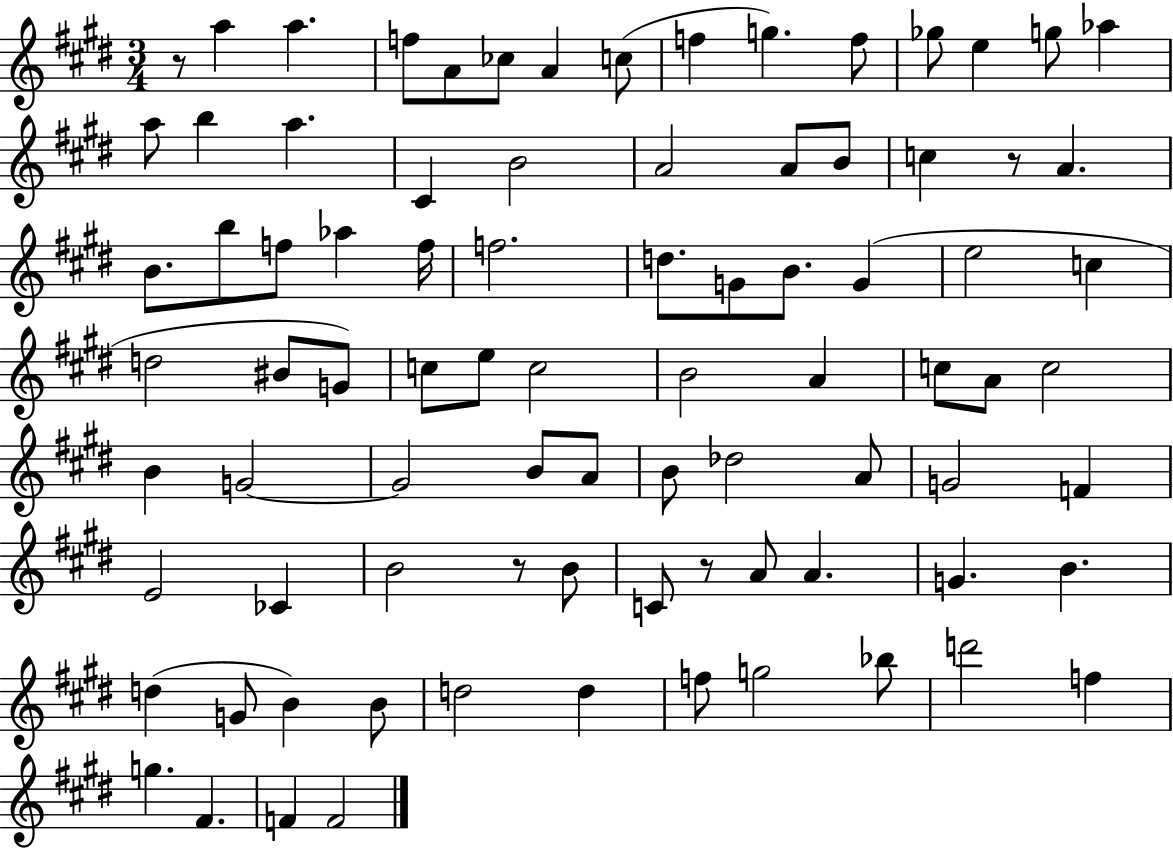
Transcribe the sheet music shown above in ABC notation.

X:1
T:
M:3/4
L:1/8
K:E
z a2 a3 | =f A _c A2 (=c | =f2 =g3) =f | _g e2 =g _a2 |
a b2 a3 | C2 B4 | A4 A B | =c2 z A3 |
B3/2 b =f _a2 =f/2 | =f6 | =d3/2 =G B3/2 (=G2 | e4 =c2 |
=d4 ^B =G) | =c e =c4 | B4 A2 | =c A =c4 |
B2 =G4- | =G4 B A | B _d4 A | =G4 =F2 |
E4 _C2 | B4 z B | =C z A A3 | =G3 B3 |
(=d2 =G B2) B | =d4 =d2 | =f =g4 _b | =d'4 =f2 |
=g3 F3 | =F2 =F4 |]